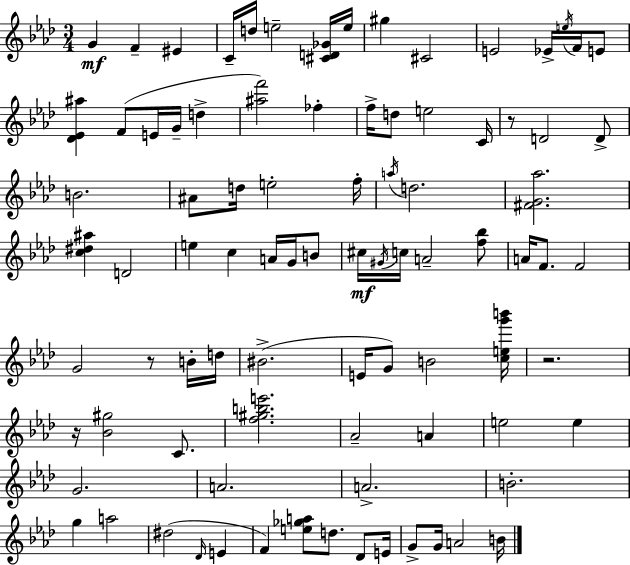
G4/q F4/q E#4/q C4/s D5/s E5/h [C#4,D4,Gb4]/s E5/s G#5/q C#4/h E4/h Eb4/s {E5/s} F4/s E4/e [Db4,Eb4,A#5]/q F4/e E4/s G4/s D5/q [A#5,F6]/h Fb5/q F5/s D5/e E5/h C4/s R/e D4/h D4/e B4/h. A#4/e D5/s E5/h F5/s {A5/s} D5/h. [F#4,G4,Ab5]/h. [C5,D#5,A#5]/q D4/h E5/q C5/q A4/s G4/s B4/e C#5/s {G#4/s} C5/s A4/h [F5,Bb5]/e A4/s F4/e. F4/h G4/h R/e B4/s D5/s B#4/h. E4/s G4/e B4/h [C5,E5,G6,B6]/s R/h. R/s [Bb4,G#5]/h C4/e. [F5,G#5,B5,E6]/h. Ab4/h A4/q E5/h E5/q G4/h. A4/h. A4/h. B4/h. G5/q A5/h D#5/h {Db4/s} E4/q F4/q [E5,Gb5,A5]/e D5/e. Db4/e E4/s G4/e G4/s A4/h B4/s